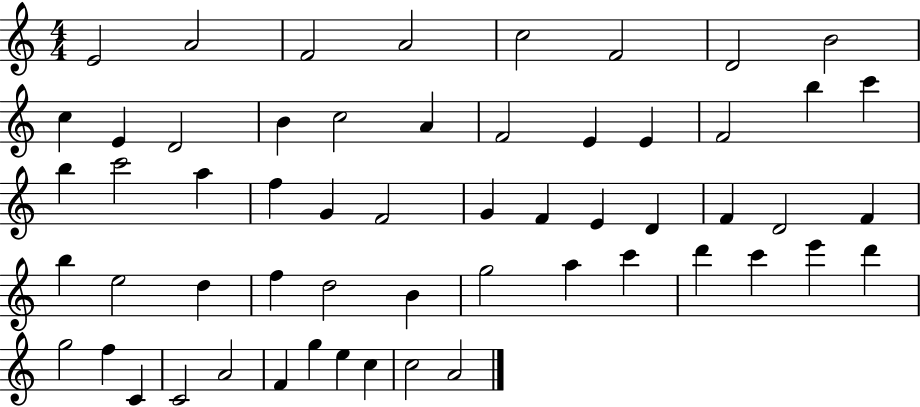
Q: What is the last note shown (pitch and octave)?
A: A4